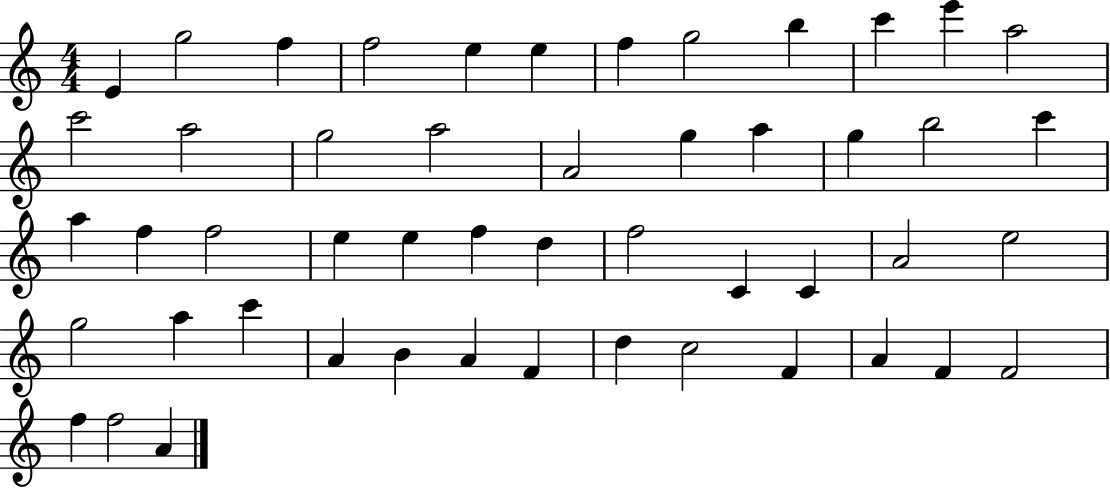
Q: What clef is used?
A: treble